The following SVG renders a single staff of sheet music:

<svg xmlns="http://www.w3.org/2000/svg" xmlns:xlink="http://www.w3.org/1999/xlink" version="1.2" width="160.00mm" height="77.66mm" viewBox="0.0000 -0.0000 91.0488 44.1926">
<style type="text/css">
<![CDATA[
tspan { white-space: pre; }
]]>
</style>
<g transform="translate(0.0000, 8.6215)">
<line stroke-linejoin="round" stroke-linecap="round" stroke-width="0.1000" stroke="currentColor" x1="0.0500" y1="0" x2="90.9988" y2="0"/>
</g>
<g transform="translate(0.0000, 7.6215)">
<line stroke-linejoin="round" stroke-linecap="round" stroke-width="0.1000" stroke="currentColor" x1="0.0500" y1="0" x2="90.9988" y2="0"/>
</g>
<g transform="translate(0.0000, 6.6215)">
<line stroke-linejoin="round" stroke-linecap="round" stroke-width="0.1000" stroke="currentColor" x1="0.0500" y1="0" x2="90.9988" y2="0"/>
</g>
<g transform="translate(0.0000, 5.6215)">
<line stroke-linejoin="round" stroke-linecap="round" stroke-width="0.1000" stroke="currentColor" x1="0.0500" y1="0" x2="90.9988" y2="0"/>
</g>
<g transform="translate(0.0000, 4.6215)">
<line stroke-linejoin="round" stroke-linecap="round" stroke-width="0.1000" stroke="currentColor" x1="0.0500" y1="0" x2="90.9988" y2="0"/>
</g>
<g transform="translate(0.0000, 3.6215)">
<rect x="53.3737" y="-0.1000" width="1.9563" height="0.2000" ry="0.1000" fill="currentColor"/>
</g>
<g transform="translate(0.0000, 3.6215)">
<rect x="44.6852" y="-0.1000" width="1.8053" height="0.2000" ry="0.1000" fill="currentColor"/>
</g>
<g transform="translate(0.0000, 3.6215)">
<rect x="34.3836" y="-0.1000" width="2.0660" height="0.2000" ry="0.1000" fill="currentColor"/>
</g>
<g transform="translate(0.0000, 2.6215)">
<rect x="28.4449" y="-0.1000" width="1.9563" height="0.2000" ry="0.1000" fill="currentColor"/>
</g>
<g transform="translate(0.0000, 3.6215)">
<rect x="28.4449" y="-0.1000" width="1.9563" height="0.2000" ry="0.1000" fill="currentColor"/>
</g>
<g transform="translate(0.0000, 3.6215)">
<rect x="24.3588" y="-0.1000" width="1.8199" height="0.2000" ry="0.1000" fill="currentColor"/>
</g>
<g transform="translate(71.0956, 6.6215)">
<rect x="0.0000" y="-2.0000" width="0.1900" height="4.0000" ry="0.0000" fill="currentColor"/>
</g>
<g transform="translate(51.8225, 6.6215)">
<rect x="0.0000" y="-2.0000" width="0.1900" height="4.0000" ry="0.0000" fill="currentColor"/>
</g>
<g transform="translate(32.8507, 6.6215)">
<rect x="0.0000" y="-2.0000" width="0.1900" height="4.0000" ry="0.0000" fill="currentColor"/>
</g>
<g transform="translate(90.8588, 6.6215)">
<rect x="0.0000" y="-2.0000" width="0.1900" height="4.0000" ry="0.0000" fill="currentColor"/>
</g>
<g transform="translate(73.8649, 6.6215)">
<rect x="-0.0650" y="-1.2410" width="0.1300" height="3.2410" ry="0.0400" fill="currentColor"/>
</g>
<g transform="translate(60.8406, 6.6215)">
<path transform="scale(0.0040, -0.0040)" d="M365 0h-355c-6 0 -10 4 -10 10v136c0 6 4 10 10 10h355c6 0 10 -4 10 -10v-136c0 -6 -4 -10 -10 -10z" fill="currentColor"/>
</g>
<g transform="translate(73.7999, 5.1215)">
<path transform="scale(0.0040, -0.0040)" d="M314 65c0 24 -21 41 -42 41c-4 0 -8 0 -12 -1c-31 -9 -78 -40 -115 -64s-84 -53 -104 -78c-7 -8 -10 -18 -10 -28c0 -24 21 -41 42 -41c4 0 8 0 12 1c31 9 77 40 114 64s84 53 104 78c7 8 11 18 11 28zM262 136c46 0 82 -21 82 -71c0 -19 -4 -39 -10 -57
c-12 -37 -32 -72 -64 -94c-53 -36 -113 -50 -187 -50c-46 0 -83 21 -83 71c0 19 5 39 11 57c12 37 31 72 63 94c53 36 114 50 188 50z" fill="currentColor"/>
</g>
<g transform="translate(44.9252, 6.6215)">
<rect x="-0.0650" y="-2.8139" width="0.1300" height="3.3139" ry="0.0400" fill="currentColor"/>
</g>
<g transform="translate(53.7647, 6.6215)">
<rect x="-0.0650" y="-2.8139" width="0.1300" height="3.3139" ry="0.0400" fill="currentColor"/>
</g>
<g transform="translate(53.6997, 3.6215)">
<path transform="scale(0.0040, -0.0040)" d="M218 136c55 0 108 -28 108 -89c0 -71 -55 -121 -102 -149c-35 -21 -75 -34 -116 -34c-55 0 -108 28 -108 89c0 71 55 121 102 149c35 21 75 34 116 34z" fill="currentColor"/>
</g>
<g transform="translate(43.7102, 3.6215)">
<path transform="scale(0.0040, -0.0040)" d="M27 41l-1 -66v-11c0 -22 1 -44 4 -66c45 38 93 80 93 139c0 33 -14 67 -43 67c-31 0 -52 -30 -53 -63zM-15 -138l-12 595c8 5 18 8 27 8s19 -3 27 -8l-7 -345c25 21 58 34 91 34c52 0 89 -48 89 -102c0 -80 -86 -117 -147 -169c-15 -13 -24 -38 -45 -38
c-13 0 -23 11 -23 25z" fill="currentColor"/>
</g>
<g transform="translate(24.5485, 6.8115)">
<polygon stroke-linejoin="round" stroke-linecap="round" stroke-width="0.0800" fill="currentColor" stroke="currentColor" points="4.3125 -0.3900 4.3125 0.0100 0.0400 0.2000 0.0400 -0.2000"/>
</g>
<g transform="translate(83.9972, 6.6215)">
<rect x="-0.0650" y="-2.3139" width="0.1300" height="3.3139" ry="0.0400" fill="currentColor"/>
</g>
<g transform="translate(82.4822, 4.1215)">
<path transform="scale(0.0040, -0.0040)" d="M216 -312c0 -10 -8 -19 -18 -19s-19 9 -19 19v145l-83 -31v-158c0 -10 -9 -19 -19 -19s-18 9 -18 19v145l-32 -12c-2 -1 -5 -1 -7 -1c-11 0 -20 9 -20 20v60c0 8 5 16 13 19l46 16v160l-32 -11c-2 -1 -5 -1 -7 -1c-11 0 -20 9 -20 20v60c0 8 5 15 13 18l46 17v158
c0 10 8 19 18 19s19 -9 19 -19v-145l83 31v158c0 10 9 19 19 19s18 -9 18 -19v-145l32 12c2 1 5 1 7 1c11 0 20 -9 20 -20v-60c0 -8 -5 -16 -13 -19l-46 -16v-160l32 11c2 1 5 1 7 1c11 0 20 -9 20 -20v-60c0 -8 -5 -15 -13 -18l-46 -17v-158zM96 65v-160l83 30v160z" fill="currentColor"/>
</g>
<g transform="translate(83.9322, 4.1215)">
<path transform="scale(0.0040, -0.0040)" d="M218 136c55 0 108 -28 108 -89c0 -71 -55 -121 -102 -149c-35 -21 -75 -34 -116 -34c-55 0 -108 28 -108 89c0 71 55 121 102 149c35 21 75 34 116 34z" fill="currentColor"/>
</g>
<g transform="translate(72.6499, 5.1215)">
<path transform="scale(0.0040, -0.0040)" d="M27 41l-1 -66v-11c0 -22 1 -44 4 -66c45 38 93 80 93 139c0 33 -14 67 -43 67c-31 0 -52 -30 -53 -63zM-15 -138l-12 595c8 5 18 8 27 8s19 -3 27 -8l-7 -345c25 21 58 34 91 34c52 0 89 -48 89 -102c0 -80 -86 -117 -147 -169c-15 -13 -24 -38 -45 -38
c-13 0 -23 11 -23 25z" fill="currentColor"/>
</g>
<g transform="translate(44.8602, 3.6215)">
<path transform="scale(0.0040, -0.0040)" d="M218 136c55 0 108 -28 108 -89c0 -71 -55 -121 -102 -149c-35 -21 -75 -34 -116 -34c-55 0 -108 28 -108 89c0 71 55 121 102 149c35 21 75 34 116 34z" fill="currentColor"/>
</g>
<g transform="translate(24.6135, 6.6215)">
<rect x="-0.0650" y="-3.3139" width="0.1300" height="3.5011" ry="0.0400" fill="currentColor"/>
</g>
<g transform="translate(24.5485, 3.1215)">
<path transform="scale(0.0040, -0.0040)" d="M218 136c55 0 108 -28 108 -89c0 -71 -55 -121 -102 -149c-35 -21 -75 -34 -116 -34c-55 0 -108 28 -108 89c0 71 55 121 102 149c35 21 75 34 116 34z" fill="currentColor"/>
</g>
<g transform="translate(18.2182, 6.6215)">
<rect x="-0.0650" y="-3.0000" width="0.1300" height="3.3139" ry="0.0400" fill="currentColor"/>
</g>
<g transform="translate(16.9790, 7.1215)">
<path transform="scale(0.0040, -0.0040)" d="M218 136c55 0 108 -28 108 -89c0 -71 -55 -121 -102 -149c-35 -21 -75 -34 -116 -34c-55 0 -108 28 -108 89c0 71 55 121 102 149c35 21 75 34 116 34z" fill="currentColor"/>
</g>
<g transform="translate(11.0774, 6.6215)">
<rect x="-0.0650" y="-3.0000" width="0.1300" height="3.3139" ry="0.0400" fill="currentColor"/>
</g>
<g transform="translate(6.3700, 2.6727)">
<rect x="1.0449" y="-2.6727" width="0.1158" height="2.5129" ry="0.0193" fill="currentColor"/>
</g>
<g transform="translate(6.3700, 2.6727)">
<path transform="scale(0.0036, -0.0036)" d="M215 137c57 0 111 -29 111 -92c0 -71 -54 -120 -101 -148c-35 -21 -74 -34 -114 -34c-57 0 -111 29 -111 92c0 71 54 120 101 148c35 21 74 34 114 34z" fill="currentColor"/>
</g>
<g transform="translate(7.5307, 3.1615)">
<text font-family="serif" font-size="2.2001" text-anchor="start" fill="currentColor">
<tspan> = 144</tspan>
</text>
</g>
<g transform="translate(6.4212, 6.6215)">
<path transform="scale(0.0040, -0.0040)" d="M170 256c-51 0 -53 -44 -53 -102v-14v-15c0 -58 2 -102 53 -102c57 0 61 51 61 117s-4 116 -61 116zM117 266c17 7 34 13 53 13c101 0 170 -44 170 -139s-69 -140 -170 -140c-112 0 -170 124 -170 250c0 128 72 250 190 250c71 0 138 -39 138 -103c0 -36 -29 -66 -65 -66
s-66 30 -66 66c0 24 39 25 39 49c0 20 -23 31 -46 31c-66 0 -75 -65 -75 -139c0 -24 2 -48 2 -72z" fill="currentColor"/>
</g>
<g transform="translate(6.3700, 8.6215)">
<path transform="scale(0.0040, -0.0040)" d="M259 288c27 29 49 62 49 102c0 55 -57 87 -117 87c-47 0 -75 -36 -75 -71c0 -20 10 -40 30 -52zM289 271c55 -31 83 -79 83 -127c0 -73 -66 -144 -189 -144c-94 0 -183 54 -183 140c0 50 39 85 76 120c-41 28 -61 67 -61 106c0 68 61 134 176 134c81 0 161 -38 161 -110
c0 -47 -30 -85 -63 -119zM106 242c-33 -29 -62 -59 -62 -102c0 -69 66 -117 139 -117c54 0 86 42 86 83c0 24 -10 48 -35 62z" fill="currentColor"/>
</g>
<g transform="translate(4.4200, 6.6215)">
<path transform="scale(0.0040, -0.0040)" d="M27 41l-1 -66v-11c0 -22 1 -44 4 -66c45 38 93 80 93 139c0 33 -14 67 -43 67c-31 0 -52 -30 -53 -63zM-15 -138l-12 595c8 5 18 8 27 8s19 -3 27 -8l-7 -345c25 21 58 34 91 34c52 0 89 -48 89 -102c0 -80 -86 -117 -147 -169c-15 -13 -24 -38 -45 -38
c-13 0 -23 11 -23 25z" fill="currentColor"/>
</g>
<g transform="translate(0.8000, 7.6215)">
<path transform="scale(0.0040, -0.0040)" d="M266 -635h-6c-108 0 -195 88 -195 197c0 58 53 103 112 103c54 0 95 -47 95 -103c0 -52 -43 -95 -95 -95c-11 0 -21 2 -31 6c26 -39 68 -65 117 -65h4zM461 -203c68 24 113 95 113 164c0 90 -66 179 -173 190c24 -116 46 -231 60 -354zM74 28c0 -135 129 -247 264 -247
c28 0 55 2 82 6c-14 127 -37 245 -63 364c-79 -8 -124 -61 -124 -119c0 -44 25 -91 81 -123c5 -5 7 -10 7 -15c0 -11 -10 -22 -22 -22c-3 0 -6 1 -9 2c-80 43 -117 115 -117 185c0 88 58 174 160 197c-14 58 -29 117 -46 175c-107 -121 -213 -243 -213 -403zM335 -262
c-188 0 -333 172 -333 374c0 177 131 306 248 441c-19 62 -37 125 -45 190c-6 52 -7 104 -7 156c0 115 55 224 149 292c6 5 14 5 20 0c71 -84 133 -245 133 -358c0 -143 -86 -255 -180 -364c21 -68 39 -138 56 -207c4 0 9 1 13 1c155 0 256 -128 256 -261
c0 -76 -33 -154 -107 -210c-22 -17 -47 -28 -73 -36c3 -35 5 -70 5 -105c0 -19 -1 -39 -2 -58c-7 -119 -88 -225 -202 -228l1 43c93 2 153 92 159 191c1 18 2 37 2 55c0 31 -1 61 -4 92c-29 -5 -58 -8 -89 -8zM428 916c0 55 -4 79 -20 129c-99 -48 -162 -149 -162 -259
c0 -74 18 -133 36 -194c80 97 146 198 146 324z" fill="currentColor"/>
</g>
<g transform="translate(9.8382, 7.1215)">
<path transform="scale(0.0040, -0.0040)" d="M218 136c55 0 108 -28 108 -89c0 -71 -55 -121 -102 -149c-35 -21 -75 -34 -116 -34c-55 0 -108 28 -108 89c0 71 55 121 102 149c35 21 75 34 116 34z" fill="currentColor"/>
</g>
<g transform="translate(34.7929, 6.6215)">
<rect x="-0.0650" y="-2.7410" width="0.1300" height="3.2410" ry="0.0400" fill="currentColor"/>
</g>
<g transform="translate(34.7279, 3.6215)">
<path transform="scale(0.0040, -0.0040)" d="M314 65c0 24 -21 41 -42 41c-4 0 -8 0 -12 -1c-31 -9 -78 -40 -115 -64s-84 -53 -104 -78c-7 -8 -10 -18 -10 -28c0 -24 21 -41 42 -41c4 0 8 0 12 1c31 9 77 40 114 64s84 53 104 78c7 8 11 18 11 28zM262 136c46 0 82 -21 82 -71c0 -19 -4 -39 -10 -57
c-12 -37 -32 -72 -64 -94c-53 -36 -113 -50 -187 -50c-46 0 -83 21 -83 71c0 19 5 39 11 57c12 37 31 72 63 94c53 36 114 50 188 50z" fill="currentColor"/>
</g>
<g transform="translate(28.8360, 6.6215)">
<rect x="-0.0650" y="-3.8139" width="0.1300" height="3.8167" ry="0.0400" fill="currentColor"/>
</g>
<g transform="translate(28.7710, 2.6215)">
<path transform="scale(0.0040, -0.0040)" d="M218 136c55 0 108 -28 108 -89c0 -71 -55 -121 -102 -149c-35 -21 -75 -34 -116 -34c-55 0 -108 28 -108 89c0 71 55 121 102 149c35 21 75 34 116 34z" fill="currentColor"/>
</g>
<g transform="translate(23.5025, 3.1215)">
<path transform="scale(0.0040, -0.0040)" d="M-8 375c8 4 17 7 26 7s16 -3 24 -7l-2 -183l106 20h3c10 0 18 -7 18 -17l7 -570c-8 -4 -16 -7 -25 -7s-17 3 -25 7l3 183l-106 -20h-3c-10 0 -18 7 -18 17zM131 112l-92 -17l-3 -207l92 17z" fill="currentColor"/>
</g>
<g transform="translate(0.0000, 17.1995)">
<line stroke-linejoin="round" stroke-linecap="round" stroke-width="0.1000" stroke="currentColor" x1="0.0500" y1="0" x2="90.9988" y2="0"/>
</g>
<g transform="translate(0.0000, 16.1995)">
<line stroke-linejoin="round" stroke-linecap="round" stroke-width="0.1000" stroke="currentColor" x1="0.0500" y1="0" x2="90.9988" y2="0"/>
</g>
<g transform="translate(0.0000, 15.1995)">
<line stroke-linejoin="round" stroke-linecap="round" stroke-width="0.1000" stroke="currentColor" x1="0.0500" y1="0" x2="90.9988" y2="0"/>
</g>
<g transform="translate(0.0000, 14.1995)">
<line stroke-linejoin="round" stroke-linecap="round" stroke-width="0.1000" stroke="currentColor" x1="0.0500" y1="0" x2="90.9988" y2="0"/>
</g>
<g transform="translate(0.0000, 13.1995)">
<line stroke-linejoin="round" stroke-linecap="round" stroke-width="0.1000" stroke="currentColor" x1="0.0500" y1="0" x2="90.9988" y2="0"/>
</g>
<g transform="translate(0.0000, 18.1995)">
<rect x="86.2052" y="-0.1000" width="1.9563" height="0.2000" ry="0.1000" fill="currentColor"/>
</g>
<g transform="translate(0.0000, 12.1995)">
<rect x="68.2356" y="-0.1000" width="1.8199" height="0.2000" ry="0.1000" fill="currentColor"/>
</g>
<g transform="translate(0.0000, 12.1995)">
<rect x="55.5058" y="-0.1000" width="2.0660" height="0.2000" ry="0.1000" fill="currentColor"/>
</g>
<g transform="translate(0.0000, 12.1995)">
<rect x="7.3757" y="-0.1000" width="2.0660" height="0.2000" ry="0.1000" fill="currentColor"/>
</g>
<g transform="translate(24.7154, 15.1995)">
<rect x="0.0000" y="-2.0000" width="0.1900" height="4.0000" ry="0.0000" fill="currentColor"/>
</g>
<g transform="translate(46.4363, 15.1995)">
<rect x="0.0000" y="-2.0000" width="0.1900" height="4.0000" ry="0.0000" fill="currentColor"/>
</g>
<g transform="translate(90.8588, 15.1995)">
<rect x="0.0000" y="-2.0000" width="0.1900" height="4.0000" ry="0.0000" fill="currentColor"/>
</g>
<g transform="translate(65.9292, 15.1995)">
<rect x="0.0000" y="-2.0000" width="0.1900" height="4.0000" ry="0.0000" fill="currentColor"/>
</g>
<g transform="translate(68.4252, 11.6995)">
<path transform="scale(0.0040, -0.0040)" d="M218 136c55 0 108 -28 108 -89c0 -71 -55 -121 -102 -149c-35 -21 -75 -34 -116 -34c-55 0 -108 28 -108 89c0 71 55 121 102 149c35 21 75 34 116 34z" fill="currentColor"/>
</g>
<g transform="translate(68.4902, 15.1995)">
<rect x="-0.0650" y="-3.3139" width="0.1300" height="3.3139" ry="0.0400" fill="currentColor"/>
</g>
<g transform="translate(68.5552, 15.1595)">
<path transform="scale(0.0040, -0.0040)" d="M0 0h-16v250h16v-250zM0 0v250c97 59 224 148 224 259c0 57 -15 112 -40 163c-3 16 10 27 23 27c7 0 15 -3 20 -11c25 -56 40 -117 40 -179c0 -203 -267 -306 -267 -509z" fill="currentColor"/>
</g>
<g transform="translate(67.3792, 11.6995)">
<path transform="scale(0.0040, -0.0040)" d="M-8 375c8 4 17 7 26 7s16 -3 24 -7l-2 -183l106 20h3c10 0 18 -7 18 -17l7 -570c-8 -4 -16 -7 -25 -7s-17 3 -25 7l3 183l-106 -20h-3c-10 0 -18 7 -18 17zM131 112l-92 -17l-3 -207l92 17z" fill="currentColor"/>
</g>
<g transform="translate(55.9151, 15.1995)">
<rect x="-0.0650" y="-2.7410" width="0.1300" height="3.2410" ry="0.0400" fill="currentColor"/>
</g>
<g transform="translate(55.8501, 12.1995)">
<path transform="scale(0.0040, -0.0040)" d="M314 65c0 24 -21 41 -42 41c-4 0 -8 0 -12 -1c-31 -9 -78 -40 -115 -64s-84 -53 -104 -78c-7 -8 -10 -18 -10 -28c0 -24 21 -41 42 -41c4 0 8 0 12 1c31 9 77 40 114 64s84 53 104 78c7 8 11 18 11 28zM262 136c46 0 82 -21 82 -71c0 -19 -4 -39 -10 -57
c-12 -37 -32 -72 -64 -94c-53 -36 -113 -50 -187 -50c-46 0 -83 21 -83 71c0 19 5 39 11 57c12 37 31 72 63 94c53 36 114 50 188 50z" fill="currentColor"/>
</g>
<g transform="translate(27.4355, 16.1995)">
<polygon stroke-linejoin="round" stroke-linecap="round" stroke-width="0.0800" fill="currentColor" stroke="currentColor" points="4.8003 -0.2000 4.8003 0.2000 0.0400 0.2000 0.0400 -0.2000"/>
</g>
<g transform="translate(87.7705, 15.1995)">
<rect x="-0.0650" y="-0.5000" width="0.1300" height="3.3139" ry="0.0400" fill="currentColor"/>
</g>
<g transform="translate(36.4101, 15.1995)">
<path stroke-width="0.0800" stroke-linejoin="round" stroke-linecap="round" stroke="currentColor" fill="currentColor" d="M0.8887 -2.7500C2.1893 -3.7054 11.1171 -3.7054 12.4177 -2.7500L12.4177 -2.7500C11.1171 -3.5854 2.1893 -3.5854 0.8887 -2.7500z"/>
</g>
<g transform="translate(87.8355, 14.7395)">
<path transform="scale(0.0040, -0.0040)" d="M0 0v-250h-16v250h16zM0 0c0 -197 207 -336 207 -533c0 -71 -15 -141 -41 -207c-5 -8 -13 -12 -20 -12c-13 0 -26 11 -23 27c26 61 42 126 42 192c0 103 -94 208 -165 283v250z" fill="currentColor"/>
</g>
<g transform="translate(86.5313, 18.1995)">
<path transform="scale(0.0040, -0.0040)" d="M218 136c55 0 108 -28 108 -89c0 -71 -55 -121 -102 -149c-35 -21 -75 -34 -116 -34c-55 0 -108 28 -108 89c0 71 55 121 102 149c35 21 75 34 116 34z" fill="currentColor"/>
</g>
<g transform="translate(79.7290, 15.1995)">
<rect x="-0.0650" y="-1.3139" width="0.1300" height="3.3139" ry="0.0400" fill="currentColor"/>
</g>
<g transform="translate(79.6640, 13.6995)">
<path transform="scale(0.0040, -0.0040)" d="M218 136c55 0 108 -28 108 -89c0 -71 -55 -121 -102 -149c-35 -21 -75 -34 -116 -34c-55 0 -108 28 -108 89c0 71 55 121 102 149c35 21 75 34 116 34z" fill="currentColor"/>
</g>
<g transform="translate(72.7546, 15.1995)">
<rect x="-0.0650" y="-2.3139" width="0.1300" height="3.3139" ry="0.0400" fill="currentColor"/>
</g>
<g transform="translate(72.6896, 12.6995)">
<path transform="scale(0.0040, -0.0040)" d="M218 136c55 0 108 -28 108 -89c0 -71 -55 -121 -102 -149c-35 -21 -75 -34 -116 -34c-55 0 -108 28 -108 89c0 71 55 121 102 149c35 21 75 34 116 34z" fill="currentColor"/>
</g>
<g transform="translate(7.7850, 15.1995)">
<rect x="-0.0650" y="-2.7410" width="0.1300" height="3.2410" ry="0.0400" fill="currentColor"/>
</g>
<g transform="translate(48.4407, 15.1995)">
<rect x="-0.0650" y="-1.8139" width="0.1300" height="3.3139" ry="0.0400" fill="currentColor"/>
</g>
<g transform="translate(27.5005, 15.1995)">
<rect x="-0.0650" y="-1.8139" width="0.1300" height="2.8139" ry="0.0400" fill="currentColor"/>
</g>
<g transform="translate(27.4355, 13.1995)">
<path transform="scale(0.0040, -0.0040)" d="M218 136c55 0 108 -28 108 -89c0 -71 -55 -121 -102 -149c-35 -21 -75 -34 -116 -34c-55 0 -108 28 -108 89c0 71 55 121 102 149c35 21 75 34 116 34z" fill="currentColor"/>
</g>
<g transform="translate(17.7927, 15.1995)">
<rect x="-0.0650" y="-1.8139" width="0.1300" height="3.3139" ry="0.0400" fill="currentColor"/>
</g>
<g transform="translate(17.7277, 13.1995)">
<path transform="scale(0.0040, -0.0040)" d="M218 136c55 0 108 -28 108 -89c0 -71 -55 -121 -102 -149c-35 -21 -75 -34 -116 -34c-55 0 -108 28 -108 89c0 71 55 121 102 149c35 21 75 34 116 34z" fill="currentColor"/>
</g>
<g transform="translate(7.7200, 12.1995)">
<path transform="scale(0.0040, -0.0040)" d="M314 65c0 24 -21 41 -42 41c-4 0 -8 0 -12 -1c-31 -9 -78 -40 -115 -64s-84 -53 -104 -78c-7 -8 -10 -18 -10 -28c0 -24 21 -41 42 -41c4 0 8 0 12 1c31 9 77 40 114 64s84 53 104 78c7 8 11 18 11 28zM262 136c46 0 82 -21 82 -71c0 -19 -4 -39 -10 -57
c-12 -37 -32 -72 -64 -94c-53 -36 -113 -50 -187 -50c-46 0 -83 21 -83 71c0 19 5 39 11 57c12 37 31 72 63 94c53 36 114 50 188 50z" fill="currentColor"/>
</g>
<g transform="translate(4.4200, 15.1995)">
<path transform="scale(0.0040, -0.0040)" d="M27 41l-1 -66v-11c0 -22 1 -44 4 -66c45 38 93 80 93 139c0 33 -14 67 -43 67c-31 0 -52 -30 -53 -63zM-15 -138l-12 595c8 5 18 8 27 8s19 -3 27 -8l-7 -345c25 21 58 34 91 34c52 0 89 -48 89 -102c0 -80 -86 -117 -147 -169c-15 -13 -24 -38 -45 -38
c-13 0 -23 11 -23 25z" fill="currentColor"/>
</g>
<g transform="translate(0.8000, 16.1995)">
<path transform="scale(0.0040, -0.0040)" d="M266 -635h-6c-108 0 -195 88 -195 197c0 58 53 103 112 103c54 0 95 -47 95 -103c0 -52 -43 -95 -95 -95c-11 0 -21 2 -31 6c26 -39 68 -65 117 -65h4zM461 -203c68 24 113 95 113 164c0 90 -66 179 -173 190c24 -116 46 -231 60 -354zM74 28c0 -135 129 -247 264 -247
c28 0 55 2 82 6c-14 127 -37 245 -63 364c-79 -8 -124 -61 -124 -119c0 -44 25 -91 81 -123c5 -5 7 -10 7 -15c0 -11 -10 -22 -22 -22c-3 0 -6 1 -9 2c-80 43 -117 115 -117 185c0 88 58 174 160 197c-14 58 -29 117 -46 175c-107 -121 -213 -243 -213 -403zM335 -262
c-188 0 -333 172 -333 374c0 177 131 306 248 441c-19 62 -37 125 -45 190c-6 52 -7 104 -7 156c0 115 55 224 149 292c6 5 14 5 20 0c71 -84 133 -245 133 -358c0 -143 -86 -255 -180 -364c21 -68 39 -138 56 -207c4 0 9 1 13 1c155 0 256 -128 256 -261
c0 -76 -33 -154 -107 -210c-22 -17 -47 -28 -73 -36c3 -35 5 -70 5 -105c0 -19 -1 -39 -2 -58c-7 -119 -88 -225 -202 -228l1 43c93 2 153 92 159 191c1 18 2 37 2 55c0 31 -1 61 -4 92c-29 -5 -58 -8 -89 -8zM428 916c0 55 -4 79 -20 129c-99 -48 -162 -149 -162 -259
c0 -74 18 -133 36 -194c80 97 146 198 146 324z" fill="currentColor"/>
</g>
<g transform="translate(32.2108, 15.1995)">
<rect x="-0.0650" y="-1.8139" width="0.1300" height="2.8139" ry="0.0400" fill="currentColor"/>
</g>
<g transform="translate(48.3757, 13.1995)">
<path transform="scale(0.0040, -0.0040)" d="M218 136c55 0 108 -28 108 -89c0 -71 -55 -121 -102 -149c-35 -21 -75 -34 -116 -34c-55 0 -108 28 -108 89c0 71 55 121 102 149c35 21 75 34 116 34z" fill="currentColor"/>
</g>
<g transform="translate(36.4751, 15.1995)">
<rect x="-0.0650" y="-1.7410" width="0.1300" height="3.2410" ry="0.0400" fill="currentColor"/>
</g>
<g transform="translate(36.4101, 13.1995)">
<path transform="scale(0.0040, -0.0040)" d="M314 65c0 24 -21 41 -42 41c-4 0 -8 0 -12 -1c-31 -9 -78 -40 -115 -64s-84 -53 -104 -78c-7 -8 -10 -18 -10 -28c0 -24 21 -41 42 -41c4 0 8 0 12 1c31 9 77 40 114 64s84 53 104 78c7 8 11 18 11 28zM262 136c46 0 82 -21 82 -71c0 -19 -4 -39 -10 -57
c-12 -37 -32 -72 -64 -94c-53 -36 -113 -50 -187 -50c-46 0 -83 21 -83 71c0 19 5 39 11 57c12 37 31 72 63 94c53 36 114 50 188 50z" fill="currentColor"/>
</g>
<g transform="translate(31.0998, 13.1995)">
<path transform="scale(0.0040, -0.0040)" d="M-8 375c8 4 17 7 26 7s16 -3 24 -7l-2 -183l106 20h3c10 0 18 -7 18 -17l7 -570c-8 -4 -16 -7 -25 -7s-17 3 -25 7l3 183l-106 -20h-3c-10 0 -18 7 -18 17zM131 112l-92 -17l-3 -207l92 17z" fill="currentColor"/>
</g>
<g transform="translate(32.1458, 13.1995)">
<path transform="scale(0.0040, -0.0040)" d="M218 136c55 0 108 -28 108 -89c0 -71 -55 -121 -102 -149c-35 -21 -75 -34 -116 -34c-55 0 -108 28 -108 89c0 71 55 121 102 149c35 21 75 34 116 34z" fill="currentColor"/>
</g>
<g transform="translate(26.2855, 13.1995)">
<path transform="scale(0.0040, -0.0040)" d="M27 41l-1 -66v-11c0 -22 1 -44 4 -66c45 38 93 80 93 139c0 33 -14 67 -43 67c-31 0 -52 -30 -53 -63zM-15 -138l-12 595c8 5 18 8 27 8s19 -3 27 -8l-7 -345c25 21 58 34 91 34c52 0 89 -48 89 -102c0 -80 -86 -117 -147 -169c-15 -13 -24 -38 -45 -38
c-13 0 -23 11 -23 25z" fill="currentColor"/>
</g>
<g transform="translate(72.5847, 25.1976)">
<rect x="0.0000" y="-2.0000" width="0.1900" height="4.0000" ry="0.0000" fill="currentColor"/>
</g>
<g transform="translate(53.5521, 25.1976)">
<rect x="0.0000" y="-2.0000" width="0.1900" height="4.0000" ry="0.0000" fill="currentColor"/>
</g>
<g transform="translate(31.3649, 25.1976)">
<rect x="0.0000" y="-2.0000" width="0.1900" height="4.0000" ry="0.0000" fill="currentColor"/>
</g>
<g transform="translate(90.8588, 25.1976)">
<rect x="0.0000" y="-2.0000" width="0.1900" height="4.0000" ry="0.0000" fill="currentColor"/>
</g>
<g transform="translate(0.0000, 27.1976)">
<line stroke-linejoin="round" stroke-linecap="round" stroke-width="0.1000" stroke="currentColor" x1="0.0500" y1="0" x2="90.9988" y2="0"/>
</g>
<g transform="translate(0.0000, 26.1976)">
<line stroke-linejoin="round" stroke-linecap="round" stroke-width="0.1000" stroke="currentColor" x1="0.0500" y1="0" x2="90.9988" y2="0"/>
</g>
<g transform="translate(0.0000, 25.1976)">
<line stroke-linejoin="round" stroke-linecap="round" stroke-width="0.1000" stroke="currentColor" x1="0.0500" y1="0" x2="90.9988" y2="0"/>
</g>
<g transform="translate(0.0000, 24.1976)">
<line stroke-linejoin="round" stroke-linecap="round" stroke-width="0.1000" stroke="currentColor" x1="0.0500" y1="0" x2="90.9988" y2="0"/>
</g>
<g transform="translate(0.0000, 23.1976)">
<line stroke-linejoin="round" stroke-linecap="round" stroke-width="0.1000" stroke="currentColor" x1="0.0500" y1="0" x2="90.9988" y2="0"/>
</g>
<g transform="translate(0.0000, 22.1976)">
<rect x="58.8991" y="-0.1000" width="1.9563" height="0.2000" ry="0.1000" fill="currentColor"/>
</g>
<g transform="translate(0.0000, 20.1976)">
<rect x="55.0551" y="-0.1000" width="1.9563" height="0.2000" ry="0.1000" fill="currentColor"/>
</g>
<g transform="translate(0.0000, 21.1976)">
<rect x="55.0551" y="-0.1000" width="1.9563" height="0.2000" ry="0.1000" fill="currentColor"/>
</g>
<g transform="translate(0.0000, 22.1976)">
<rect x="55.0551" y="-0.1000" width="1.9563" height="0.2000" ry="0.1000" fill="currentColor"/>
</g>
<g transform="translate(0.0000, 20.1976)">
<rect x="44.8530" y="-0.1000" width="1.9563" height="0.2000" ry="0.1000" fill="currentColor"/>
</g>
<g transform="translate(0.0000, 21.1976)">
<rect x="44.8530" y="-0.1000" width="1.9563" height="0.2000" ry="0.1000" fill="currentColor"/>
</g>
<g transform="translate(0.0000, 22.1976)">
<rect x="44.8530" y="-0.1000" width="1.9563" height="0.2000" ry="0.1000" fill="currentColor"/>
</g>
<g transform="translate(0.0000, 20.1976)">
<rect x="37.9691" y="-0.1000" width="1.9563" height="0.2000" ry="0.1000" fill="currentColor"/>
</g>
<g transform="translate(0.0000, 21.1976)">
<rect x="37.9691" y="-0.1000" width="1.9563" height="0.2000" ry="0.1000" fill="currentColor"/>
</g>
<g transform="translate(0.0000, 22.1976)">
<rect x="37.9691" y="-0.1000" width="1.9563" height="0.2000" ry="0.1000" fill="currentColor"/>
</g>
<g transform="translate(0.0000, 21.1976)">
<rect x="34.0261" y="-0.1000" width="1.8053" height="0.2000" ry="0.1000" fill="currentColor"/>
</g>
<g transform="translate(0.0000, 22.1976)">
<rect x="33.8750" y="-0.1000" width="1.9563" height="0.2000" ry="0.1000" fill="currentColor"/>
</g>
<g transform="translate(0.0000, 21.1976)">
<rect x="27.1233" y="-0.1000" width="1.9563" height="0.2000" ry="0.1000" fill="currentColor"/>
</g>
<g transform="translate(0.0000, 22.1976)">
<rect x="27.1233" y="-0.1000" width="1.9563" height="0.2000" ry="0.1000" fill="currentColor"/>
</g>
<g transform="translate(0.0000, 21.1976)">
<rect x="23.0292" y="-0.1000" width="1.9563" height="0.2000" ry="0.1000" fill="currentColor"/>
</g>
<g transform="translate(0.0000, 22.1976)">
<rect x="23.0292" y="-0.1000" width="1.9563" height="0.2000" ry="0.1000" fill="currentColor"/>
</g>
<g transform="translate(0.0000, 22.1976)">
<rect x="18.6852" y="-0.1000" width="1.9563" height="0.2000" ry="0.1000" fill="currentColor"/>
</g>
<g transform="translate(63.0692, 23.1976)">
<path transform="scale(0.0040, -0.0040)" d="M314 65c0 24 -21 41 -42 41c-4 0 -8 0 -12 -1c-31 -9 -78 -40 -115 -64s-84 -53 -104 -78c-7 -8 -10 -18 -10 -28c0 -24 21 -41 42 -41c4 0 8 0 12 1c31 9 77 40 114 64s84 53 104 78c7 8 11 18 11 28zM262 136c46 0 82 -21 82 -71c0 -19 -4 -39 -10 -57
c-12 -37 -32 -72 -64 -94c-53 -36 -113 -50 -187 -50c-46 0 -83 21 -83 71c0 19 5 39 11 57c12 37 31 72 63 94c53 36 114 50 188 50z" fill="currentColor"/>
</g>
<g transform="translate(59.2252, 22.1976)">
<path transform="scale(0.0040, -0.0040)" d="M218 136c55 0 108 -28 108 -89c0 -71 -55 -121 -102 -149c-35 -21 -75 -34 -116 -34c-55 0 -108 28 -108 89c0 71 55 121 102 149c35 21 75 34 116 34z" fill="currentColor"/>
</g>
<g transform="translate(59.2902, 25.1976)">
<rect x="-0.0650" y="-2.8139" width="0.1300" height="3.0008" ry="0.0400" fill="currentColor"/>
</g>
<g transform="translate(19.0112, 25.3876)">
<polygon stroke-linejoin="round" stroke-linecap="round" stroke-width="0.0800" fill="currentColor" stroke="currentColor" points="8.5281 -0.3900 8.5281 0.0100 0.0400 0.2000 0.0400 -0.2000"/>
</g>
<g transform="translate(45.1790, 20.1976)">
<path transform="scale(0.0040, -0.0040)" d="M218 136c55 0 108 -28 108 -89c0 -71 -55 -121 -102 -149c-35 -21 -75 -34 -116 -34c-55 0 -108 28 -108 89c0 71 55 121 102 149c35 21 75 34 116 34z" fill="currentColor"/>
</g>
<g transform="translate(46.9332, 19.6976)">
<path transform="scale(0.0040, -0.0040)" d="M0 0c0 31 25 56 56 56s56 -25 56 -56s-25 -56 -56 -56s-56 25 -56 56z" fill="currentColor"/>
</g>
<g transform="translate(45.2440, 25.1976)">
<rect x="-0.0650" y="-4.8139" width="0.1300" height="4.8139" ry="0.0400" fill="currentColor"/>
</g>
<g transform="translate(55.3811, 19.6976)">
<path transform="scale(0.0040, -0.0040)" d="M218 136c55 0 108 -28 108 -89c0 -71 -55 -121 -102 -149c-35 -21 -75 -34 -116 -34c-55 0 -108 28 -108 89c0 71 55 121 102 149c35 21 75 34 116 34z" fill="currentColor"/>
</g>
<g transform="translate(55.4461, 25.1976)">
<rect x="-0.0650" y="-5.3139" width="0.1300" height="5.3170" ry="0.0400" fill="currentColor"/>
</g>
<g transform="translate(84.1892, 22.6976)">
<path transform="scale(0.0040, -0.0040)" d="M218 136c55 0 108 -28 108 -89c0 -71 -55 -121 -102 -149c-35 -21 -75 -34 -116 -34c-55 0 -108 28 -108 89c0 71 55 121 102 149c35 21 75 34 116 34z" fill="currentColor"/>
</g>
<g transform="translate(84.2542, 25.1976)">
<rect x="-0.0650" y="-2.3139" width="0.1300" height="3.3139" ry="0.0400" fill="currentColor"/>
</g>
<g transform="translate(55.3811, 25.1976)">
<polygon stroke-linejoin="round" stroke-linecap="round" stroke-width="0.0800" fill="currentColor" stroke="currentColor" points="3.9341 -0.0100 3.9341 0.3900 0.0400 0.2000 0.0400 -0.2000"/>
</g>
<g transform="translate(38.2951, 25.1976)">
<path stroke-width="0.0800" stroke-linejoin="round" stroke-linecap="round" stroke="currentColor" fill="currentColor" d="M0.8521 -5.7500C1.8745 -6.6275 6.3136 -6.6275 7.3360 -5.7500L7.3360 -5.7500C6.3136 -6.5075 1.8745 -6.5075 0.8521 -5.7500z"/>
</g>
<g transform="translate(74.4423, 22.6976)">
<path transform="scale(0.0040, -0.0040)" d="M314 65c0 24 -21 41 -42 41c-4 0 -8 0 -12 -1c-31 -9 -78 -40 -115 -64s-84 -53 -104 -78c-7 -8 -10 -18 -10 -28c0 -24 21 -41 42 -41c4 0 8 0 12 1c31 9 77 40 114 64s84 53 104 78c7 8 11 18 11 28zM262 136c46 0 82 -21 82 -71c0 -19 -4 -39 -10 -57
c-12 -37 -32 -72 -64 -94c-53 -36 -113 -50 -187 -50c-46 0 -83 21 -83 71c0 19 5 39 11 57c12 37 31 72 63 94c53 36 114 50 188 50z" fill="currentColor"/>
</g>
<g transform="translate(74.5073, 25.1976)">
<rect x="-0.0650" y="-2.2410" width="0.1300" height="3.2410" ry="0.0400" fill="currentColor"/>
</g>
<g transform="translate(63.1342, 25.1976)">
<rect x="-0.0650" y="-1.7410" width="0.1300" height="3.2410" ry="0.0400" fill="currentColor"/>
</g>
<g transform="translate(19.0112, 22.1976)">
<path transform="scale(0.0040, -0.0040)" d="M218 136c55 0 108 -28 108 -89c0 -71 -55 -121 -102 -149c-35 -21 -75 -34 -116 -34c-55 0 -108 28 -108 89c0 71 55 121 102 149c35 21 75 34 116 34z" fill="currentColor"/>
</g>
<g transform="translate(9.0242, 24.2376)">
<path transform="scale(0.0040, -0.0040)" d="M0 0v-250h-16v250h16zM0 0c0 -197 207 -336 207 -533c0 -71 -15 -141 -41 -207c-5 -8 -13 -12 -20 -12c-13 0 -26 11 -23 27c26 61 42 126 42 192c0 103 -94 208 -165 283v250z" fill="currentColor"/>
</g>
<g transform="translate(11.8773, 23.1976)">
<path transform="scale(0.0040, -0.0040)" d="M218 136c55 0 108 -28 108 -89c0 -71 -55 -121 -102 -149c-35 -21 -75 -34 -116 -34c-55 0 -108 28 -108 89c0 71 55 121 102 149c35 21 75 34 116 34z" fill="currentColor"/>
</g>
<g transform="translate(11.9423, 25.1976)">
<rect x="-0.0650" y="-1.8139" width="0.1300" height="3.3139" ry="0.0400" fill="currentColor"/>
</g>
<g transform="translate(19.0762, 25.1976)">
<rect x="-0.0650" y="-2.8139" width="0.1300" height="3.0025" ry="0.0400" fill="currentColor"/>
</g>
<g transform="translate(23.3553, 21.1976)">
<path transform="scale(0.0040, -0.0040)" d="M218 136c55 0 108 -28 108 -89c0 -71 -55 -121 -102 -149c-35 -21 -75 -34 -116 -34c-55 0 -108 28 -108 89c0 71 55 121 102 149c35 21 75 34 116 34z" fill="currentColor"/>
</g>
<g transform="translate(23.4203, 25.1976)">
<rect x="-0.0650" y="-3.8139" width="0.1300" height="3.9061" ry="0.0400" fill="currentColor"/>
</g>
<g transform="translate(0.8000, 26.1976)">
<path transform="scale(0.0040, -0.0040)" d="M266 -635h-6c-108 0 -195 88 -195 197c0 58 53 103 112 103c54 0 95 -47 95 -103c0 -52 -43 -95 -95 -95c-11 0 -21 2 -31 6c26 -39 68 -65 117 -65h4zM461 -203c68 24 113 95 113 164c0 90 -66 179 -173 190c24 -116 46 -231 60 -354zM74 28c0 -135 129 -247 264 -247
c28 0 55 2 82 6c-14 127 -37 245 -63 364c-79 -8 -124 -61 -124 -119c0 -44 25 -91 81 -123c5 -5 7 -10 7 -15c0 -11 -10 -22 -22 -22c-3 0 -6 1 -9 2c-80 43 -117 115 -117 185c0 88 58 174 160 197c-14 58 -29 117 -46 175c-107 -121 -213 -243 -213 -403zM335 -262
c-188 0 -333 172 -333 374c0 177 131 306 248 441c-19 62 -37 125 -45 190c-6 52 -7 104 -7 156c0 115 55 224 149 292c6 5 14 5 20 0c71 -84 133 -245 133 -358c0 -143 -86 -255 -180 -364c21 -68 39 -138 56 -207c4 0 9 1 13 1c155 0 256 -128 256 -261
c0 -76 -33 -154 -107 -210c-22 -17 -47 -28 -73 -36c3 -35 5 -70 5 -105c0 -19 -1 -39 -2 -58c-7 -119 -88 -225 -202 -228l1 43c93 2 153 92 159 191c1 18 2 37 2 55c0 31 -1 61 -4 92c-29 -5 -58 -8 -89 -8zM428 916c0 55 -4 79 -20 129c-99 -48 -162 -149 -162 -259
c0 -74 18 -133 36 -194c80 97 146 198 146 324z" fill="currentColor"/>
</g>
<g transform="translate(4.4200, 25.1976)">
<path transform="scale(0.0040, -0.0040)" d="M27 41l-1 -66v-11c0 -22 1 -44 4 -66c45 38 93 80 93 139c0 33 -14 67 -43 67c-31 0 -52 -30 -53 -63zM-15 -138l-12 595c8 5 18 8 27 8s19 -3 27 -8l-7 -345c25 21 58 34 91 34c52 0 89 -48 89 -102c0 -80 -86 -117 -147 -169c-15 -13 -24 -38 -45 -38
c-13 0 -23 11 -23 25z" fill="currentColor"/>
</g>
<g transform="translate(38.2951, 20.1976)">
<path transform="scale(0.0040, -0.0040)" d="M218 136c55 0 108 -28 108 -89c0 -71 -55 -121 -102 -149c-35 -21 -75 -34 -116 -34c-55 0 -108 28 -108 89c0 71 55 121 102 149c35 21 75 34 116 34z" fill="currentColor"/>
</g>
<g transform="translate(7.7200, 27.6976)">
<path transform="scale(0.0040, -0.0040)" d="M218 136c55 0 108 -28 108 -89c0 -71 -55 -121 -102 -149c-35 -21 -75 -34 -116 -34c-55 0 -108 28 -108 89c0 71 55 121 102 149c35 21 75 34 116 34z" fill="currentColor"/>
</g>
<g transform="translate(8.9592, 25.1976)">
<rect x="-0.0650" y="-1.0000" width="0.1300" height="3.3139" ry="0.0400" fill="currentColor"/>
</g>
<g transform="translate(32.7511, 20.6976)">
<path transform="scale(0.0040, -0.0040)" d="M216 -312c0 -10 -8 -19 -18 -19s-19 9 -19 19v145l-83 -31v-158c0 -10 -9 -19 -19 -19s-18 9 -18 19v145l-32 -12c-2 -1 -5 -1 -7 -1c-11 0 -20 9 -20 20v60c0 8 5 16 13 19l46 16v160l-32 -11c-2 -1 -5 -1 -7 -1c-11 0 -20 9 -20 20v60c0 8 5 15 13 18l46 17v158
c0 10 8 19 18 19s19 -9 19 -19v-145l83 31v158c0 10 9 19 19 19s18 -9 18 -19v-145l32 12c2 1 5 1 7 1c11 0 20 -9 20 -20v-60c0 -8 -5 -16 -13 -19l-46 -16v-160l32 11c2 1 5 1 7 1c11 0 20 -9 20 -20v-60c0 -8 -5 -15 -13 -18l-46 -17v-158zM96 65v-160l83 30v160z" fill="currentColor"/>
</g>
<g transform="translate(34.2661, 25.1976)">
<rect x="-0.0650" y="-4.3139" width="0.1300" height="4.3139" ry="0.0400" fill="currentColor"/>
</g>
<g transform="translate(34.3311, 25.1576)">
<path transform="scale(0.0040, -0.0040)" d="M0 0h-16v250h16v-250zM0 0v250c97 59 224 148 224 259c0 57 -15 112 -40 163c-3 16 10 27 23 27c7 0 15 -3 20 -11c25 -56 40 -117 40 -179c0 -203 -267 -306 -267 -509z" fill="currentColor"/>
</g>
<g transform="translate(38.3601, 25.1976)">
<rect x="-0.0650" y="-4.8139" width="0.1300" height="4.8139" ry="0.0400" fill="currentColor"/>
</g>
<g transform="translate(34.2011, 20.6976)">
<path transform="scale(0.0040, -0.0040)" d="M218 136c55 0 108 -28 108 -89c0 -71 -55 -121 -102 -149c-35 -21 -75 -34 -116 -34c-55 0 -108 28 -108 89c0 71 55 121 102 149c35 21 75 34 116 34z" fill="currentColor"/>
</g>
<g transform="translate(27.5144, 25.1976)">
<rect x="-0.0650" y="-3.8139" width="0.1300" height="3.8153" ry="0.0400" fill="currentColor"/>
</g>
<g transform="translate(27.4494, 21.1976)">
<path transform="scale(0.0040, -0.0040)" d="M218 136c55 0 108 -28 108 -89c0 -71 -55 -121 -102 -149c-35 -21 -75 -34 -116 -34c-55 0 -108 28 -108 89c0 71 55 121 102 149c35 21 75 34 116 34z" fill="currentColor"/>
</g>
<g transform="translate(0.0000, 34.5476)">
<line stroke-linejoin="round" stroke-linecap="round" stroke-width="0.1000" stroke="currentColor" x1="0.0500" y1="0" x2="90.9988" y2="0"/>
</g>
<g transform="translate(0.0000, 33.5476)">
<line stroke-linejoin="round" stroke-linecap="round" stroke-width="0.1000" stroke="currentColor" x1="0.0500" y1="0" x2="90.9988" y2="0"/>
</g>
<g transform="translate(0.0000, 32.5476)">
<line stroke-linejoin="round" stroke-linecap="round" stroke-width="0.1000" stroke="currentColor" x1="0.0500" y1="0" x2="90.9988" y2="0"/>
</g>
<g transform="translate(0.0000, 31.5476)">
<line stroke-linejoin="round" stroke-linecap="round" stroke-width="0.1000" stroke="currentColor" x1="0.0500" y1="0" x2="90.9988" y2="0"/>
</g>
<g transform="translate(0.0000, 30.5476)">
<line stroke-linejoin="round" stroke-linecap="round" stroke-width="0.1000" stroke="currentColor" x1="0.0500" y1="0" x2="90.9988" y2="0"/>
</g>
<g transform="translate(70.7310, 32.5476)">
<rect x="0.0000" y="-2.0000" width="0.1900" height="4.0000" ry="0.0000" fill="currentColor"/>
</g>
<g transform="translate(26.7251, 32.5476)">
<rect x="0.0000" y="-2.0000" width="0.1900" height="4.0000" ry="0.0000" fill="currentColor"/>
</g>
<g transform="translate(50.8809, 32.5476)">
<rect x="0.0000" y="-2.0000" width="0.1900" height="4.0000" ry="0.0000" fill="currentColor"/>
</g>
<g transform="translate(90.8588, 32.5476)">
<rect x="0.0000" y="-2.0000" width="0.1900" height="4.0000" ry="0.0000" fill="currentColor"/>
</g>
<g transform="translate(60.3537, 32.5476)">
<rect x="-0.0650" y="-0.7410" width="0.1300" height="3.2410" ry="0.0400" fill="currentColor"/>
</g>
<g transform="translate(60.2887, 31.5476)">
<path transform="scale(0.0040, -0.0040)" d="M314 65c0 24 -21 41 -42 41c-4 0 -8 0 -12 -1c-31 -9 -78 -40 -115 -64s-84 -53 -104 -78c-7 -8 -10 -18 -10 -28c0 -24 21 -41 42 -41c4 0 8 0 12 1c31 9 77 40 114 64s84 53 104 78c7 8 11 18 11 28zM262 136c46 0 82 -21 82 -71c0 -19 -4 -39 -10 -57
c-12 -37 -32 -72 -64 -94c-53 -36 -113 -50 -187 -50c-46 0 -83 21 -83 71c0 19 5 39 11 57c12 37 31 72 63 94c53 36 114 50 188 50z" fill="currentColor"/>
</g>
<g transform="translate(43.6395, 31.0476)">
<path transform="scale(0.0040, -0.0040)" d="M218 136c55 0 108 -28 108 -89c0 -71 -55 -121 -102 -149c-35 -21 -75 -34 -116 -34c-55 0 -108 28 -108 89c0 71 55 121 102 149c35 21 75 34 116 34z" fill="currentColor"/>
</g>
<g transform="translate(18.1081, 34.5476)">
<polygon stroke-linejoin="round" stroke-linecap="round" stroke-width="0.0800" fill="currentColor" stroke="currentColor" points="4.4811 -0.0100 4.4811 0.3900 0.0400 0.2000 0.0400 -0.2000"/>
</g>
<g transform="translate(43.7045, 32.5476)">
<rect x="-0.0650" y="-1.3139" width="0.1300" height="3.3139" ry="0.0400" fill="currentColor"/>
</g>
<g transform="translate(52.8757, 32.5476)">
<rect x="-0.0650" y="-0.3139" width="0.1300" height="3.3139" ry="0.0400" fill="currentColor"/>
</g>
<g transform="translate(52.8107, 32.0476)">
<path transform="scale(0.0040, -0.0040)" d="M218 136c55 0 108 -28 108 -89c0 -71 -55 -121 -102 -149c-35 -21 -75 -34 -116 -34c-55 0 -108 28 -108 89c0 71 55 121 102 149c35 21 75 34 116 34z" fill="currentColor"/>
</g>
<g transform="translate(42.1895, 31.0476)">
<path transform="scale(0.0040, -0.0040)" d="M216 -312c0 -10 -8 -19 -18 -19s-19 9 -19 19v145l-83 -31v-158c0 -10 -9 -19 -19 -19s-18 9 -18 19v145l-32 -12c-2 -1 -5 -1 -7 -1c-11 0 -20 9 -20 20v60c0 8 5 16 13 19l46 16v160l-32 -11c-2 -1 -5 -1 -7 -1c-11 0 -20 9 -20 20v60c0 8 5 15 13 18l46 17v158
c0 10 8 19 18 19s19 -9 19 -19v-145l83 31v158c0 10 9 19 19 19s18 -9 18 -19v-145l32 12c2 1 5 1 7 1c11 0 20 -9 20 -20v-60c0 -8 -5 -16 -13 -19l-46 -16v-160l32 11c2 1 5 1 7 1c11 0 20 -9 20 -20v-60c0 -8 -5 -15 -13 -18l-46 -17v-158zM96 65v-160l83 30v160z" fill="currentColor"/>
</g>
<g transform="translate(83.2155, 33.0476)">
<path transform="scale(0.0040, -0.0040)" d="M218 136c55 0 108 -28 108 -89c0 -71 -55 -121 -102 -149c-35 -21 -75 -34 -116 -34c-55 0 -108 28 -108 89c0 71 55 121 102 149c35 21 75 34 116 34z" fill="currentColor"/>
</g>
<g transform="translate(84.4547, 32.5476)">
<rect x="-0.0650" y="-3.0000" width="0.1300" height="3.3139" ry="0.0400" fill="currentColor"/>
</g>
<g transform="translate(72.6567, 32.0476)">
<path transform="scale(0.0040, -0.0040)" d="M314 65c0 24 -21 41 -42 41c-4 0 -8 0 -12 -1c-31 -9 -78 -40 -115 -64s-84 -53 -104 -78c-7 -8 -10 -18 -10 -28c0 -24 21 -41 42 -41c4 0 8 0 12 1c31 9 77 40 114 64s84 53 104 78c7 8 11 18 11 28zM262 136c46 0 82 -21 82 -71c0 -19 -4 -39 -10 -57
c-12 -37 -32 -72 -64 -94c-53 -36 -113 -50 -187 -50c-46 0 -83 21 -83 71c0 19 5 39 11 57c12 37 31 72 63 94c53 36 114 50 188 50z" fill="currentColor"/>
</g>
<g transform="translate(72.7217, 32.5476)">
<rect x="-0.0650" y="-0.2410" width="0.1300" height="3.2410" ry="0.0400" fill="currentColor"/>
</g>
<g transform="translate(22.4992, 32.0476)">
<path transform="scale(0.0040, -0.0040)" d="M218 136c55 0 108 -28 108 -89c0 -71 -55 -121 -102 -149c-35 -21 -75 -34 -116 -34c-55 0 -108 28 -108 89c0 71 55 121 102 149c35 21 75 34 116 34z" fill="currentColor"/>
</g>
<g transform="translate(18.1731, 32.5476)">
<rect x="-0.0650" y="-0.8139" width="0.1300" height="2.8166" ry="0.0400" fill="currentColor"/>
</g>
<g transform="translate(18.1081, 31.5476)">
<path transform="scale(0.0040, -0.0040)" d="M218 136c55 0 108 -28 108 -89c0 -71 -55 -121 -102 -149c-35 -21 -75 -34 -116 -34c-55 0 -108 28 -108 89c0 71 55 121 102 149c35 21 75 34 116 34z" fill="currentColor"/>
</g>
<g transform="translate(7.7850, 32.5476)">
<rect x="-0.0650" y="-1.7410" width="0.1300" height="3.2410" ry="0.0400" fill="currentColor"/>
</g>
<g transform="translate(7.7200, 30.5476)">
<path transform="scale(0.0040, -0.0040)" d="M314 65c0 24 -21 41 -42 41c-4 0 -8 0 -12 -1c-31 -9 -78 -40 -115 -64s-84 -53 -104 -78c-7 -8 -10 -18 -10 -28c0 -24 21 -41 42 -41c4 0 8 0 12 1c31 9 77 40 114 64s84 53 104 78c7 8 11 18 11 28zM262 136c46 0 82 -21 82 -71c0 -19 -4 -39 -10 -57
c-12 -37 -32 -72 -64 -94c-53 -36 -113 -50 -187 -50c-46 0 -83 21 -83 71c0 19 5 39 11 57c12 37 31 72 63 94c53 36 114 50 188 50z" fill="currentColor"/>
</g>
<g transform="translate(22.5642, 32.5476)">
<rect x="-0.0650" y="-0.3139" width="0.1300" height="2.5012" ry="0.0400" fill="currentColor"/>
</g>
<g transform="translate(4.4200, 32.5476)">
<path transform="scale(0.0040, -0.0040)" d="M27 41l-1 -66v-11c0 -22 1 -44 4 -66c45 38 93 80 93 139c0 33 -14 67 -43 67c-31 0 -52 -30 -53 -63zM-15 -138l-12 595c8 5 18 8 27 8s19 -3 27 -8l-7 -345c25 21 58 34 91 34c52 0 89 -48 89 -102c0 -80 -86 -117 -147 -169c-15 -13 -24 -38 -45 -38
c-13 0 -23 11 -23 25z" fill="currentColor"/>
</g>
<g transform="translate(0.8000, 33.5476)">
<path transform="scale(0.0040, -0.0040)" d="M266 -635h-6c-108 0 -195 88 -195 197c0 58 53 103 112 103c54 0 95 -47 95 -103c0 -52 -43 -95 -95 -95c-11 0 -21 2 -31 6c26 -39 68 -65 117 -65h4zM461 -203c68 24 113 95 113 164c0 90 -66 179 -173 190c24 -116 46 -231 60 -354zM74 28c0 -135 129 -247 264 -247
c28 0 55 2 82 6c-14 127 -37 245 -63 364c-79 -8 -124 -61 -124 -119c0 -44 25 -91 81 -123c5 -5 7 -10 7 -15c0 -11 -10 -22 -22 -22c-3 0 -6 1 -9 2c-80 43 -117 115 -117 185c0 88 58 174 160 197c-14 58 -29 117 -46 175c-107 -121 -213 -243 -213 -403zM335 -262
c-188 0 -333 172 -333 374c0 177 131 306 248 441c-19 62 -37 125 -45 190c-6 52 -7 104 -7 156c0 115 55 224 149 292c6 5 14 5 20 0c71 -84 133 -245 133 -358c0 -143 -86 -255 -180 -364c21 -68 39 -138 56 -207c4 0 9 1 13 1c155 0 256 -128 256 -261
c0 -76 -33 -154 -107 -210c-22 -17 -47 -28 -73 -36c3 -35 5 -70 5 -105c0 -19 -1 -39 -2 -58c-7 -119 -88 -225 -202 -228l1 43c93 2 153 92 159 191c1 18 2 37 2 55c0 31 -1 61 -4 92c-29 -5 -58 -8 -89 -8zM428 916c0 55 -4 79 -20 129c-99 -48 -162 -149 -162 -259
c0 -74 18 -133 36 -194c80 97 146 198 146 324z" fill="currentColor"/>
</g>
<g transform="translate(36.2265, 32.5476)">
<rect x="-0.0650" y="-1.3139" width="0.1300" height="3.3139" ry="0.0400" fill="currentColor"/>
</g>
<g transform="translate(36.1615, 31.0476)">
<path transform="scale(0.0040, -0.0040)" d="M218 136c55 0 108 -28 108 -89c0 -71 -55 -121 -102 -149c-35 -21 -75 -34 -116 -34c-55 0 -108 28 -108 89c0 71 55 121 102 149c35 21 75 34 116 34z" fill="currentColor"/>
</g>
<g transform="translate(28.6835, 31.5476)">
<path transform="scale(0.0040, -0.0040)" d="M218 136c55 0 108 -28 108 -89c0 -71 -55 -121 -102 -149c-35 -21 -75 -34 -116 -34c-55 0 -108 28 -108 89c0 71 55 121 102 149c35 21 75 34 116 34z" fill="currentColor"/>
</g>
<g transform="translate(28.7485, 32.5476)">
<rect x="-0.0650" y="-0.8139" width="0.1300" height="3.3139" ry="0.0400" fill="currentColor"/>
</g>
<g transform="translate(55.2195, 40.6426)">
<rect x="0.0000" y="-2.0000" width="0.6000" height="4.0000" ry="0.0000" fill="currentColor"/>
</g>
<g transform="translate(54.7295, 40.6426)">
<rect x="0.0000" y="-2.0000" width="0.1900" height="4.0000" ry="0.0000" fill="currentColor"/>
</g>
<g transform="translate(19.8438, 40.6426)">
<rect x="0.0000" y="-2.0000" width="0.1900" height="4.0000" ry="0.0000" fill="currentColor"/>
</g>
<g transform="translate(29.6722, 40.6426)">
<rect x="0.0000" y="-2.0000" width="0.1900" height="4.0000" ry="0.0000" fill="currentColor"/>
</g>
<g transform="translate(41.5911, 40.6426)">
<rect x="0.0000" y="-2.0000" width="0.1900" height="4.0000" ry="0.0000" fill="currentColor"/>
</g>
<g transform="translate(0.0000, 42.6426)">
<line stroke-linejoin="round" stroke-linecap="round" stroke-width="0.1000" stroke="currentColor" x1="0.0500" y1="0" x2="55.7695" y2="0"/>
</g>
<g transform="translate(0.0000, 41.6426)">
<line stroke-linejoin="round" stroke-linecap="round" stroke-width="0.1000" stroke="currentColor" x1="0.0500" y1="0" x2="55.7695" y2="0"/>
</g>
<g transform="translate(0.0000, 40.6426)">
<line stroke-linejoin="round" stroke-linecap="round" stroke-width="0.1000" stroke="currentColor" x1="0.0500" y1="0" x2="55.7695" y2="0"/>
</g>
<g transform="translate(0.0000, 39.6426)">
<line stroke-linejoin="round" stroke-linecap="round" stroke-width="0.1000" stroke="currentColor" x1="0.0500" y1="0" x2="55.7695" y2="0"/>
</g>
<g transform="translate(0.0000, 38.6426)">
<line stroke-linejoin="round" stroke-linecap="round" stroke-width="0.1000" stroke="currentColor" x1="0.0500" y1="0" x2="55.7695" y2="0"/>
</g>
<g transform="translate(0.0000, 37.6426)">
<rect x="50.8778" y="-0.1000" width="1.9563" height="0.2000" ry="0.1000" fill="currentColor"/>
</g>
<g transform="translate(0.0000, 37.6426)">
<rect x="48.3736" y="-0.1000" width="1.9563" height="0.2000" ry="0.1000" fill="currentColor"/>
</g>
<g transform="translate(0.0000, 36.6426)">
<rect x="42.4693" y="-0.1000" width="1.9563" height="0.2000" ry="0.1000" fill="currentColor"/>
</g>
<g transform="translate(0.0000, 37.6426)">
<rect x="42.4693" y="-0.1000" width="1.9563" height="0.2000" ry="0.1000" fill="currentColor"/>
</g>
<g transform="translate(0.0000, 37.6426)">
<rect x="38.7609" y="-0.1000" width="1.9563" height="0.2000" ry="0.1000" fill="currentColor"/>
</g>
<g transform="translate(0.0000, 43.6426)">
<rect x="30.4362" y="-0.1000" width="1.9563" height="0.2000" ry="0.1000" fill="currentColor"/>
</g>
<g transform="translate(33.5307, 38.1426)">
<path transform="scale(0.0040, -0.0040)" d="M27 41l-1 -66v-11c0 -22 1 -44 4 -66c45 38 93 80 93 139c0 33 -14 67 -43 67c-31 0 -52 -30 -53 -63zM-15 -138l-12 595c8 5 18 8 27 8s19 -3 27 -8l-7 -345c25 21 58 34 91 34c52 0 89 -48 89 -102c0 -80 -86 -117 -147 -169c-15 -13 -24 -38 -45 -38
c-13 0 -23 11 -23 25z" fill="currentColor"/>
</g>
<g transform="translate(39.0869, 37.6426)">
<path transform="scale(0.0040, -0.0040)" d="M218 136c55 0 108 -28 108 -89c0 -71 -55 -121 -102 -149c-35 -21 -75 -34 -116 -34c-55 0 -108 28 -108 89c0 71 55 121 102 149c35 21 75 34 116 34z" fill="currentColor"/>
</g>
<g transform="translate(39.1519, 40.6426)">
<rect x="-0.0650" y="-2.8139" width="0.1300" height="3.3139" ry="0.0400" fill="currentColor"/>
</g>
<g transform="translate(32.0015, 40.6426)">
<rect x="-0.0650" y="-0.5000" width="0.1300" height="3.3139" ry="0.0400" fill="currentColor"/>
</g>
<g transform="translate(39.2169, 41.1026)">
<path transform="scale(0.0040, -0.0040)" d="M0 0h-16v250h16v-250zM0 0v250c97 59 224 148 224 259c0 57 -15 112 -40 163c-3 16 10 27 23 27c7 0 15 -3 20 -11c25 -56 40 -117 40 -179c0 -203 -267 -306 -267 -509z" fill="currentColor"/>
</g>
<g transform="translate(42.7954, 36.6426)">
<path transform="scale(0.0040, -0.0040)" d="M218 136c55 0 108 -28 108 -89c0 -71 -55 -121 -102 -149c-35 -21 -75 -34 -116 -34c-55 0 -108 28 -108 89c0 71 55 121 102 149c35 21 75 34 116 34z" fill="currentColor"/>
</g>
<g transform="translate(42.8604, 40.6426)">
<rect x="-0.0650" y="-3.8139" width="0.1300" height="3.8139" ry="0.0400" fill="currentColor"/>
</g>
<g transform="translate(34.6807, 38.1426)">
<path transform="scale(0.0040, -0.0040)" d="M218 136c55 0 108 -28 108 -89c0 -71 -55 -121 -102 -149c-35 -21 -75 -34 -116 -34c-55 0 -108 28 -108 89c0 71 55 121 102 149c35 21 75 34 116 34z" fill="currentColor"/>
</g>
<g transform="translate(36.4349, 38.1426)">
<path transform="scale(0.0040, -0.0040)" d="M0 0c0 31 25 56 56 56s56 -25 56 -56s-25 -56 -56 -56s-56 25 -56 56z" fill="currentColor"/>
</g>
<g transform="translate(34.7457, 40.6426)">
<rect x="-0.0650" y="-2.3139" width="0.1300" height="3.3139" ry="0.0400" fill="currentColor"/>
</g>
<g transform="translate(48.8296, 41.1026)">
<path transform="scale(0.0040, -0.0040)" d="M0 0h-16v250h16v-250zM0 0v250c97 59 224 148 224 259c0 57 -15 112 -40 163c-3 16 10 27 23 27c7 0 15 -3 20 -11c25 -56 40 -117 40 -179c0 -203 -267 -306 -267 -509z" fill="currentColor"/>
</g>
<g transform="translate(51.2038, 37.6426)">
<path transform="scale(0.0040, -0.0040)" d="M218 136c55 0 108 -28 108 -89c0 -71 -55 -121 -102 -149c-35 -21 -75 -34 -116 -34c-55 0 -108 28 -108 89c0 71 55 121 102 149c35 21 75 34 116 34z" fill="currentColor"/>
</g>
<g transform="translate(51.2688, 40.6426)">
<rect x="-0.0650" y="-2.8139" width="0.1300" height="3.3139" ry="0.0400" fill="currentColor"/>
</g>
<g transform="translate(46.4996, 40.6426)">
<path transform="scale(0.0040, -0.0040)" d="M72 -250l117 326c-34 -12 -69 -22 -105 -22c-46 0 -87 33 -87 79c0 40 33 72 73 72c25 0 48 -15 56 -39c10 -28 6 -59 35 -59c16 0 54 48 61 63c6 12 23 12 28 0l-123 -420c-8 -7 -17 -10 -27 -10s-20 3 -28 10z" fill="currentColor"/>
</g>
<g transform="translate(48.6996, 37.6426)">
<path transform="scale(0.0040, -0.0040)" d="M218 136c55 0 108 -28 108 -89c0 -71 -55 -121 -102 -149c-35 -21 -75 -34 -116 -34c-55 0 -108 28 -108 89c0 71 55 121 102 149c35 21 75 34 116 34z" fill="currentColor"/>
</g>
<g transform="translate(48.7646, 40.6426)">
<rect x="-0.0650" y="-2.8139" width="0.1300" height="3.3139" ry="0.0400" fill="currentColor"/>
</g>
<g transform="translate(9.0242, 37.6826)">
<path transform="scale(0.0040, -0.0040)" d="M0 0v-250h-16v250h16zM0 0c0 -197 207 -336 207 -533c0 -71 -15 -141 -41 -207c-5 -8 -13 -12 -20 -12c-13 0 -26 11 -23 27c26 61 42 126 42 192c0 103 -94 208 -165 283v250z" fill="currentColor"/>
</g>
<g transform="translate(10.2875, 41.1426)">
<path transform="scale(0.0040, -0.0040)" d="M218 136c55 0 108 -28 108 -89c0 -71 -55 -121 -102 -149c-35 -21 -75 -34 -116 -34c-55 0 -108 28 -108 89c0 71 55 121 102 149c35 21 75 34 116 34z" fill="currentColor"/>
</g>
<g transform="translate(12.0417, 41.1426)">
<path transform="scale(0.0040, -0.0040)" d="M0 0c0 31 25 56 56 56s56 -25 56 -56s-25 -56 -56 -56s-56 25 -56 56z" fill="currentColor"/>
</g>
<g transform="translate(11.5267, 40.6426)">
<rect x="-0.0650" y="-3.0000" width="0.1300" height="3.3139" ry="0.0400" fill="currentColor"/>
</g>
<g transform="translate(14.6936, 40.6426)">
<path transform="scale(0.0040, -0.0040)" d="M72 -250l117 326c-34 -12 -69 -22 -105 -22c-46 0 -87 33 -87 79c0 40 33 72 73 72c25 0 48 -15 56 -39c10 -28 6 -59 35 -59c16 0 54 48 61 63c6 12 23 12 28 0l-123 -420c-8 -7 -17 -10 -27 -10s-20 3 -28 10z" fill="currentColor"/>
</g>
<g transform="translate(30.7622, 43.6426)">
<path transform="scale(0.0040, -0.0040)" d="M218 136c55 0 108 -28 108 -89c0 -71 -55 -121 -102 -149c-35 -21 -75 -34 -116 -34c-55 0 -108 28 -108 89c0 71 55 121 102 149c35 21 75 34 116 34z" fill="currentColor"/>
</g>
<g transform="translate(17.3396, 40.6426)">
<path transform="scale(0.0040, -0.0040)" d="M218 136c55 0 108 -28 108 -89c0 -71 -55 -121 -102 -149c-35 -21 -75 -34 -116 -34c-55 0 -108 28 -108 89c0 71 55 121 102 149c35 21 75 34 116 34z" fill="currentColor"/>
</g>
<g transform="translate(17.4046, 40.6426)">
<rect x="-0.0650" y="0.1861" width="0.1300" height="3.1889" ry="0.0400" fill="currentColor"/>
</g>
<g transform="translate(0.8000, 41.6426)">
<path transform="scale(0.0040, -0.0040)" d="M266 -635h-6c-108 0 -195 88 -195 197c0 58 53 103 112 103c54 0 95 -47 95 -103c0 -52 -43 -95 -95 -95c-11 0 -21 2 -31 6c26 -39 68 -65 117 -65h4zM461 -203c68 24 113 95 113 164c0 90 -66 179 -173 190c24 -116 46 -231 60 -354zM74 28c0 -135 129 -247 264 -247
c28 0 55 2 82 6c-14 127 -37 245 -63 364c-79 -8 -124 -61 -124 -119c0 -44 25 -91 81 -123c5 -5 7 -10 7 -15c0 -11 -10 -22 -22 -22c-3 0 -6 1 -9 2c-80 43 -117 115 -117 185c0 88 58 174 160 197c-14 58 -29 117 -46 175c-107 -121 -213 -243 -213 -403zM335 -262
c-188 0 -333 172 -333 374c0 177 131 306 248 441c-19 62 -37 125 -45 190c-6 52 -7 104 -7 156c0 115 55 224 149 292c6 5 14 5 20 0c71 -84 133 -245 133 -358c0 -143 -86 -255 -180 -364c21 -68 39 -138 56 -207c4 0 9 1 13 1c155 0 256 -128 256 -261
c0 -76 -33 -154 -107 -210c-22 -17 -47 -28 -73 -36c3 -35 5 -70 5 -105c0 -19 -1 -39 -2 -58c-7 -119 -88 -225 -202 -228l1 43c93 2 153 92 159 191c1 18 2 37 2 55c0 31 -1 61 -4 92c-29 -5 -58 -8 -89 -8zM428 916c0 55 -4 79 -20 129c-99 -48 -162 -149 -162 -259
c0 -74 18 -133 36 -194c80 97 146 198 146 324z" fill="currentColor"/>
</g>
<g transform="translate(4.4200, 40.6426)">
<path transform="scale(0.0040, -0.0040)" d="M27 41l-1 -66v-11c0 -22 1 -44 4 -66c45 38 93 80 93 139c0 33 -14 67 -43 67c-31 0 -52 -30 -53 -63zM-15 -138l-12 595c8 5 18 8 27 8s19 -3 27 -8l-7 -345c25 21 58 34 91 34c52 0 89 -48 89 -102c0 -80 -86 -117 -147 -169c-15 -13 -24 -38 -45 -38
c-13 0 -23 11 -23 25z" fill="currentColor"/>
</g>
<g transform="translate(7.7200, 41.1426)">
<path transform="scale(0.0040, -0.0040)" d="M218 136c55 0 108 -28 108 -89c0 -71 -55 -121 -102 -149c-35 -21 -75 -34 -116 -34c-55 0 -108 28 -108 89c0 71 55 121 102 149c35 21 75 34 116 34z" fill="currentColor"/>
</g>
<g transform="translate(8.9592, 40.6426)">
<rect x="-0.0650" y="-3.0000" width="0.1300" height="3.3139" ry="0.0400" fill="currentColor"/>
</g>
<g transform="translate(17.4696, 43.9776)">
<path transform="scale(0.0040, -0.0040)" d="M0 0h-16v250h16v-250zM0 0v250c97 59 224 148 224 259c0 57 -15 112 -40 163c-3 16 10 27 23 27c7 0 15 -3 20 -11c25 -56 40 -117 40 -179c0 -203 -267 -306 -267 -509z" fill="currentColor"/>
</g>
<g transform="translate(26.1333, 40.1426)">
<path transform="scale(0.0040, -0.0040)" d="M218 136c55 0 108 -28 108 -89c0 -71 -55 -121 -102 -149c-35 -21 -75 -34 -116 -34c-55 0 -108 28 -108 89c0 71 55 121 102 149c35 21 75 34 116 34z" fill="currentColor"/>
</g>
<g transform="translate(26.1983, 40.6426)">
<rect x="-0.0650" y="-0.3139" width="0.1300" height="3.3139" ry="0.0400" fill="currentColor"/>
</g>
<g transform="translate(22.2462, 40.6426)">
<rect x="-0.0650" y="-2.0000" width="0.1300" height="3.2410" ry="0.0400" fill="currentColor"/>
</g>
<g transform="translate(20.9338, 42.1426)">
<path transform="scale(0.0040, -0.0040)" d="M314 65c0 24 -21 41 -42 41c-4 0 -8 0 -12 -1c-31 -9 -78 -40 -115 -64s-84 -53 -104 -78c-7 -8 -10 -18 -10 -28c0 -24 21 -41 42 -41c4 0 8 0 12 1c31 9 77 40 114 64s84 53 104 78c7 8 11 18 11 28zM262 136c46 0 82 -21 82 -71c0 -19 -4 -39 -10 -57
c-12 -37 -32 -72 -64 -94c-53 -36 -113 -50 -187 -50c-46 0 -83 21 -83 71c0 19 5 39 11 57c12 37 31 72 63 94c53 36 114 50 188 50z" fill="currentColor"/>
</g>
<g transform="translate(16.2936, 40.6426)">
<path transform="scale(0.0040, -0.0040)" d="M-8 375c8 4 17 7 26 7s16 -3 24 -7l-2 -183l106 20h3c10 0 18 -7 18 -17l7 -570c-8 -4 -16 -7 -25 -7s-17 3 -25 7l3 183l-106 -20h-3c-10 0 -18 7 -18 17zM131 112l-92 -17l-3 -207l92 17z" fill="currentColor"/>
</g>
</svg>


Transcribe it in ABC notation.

X:1
T:
M:6/8
L:1/8
Q:1/4=144
K:F
A2 A2 =b c' | a4 _a2 | a2 z4 | _e4 ^g2 |
a4 f2 | _f =f =f4- | f2 a4 | =b g2 e2 C |
D f2 a c' c' | ^d' e'2- e'3 | f' a f4 | g4 g2 |
f4 d c | d2 e2 ^e2 | c2 d4 | c4 A2 |
A A3 z =B | F4 c2 | C2 _g3 a | c'2 z a a2 |]